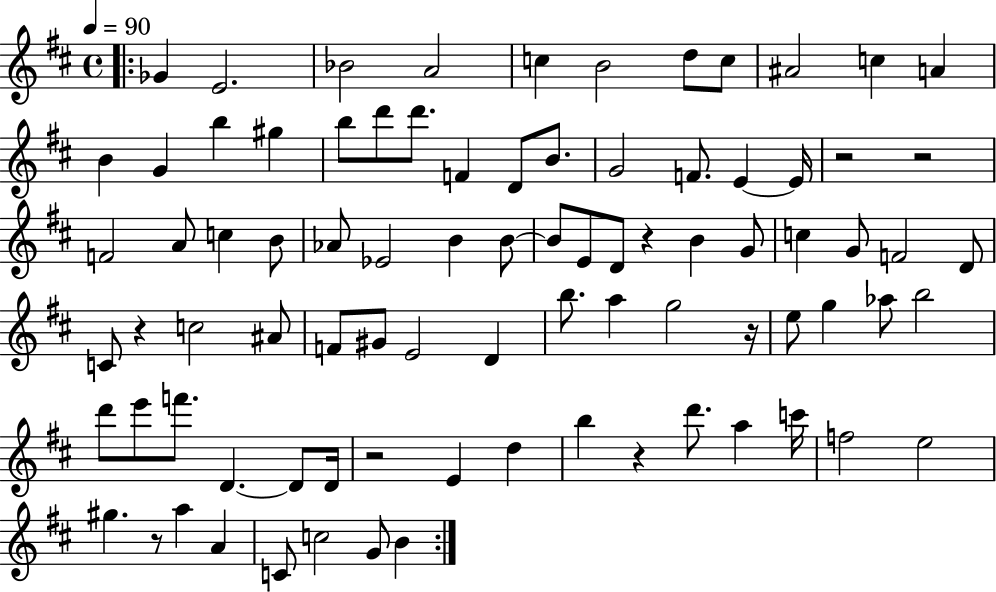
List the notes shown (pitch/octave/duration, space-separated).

Gb4/q E4/h. Bb4/h A4/h C5/q B4/h D5/e C5/e A#4/h C5/q A4/q B4/q G4/q B5/q G#5/q B5/e D6/e D6/e. F4/q D4/e B4/e. G4/h F4/e. E4/q E4/s R/h R/h F4/h A4/e C5/q B4/e Ab4/e Eb4/h B4/q B4/e B4/e E4/e D4/e R/q B4/q G4/e C5/q G4/e F4/h D4/e C4/e R/q C5/h A#4/e F4/e G#4/e E4/h D4/q B5/e. A5/q G5/h R/s E5/e G5/q Ab5/e B5/h D6/e E6/e F6/e. D4/q. D4/e D4/s R/h E4/q D5/q B5/q R/q D6/e. A5/q C6/s F5/h E5/h G#5/q. R/e A5/q A4/q C4/e C5/h G4/e B4/q